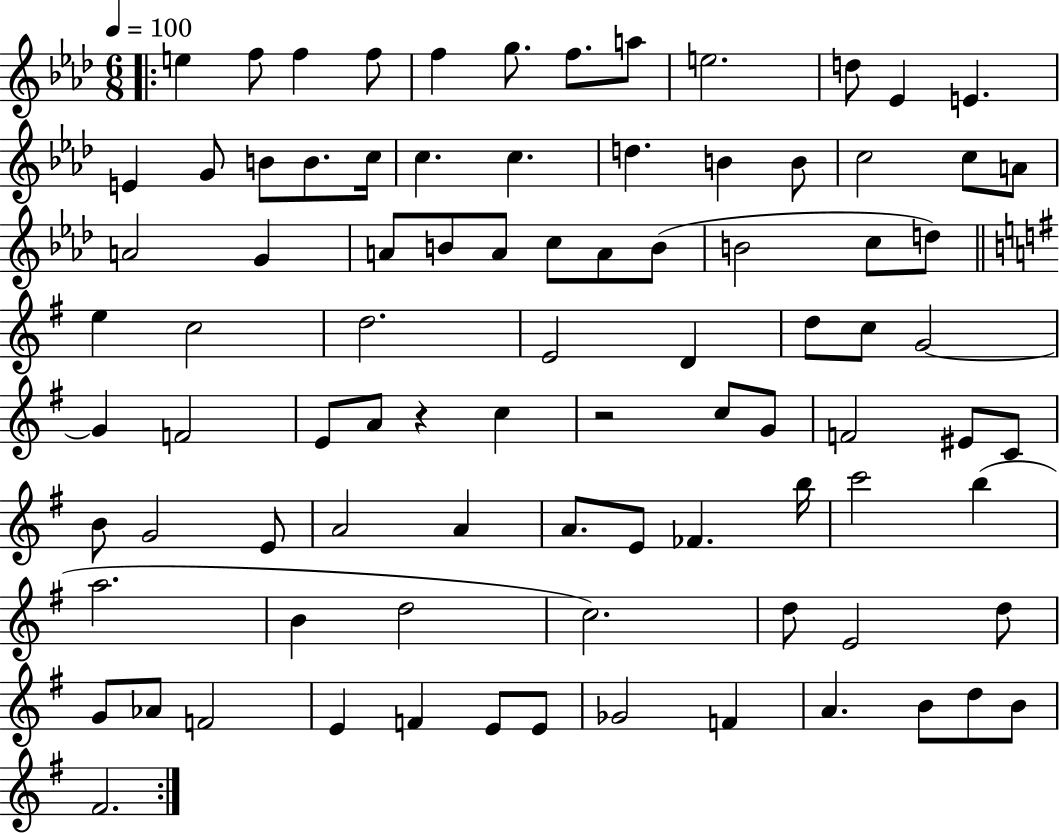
X:1
T:
M:6/8
L:1/8
Q:1/4=100
K:Ab
|: =e2 f f2 f | f2 g3/2 f3/2 =a | =e6 | =d E2 =E3 |
=E2 G =B =B3/2 c/2 | c3 c3 | =d3 =B2 =B | c4 c =A |
=A4 G2 | =A =B =A c =A (=B | =B4 c =d) ||
K:G
e2 c4 | d6 | E4 D2 | d c G4- |
G2 =F4 | E A z2 c2 | z4 c G | =F4 ^E C |
B G4 E | A4 A2 | A3/2 E _F3 b/2 | c'4 (b2 |
a6 | B2 d4 | c6) | d E4 d |
G _A =F4 | E2 =F2 E E | _G4 =F2 | A3 B d B |
F6 :|